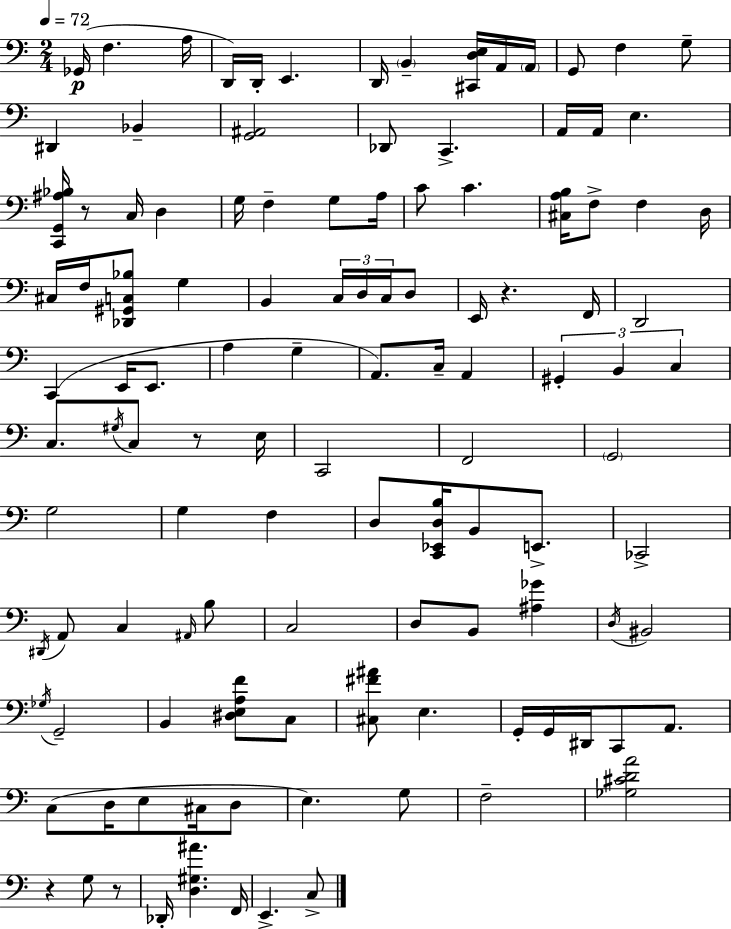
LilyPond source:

{
  \clef bass
  \numericTimeSignature
  \time 2/4
  \key a \minor
  \tempo 4 = 72
  ges,16(\p f4. a16 | d,16) d,16-. e,4. | d,16 \parenthesize b,4-- <cis, d e>16 a,16 \parenthesize a,16 | g,8 f4 g8-- | \break dis,4 bes,4-- | <g, ais,>2 | des,8 c,4.-> | a,16 a,16 e4. | \break <c, g, ais bes>16 r8 c16 d4 | g16 f4-- g8 a16 | c'8 c'4. | <cis a b>16 f8-> f4 d16 | \break cis16 f16 <des, gis, c bes>8 g4 | b,4 \tuplet 3/2 { c16 d16 c16 } d8 | e,16 r4. f,16 | d,2 | \break c,4( e,16 e,8. | a4 g4-- | a,8.) c16-- a,4 | \tuplet 3/2 { gis,4-. b,4 c4 } | \break c8. \acciaccatura { gis16 } c8 r8 e16 | c,2 | f,2 | \parenthesize g,2 | \break g2 | g4 f4 | d8 <c, ees, d b>16 b,8 e,8.-> | ces,2-> | \break \acciaccatura { dis,16 } a,8 c4 \grace { ais,16 } b8 | c2 | d8 b,8 <ais ges'>4 | \acciaccatura { d16 } bis,2 | \break \acciaccatura { ges16 } g,2-- | b,4 <dis e a f'>8 c8 | <cis fis' ais'>8 e4. | g,16-. g,16 dis,16 c,8 a,8. | \break c8( d16 e8 cis16 d8 | e4.) g8 | f2-- | <ges cis' d' a'>2 | \break r4 g8 r8 | des,16-. <d gis ais'>4. f,16 | e,4.-> c8-> | \bar "|."
}